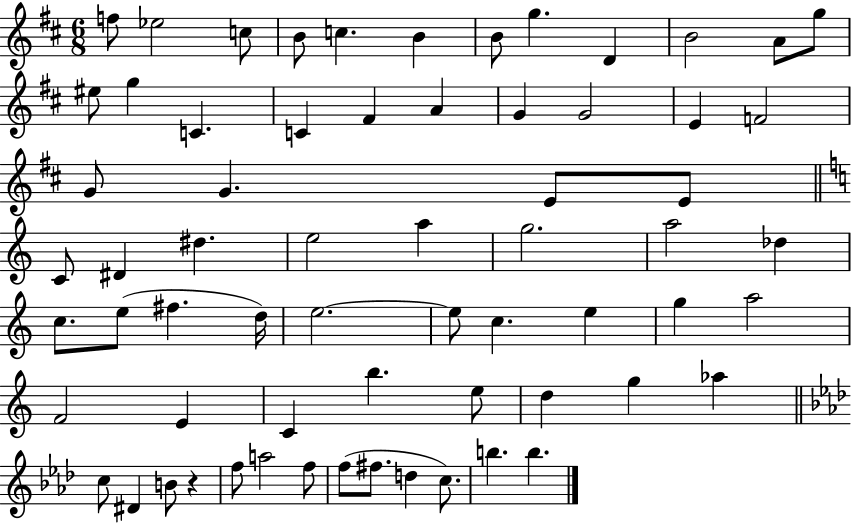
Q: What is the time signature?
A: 6/8